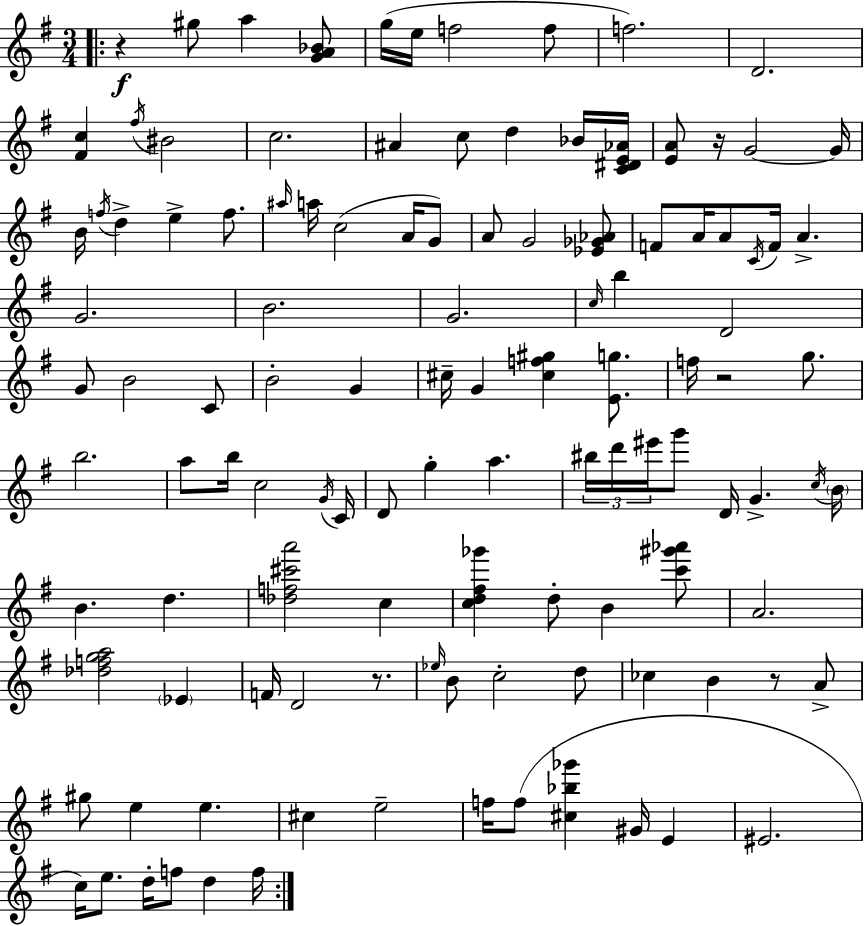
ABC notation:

X:1
T:
M:3/4
L:1/8
K:G
|: !f!z2 ^g a2 [=GA_B] | (g/2 e/2 =f4 =f | =f6) | D6 |
[Fc]2 {/f/2} ^B4 | c6 | ^A2 c d2 _B/2 [C^DE_A]/2 | [EA] z/2 G4- G/2 |
B/2 {/=f/2} !accent!d2 !accent!e2 =f3/2 | {^a/2} =a/2 (c4 =A/2 G) | A G4 [_E_G_A] | =F A/2 A {/C/2} =F/2 !accent!A3 |
G6 | B6 | G6 | {c/2} b2 D4 |
G B4 C | .B4 G2 | !tenuto!^c/2 G2 [^c=f^g]2 [E=g]3/2 | =f/2 z4 g3/2 |
b6 | a b/2 c4 {/G/2} C/2 | D .g2 a3 | (3^b/2 d'/2 ^e'/2 g' D/2 !accent!G3 {/c/2} =B/2 |
B3 d3 | [_d=f^c'a']4 =c2 | [cdf_g']2 .d B2 [c'^g'_a'] | A6 |
[_d=fga]4 _E2 | =F/2 D4 z3/2 | {_e/2} B .c4 d | _c2 B2 z !accent!A |
^g e2 e3 | ^c2 !tenuto!e4 | =f/2 (=f [^c_b_g']2 ^G/2 E2 | ^E6 |
c/2) e3/2 .d/2 =f d2 =f/2 :|